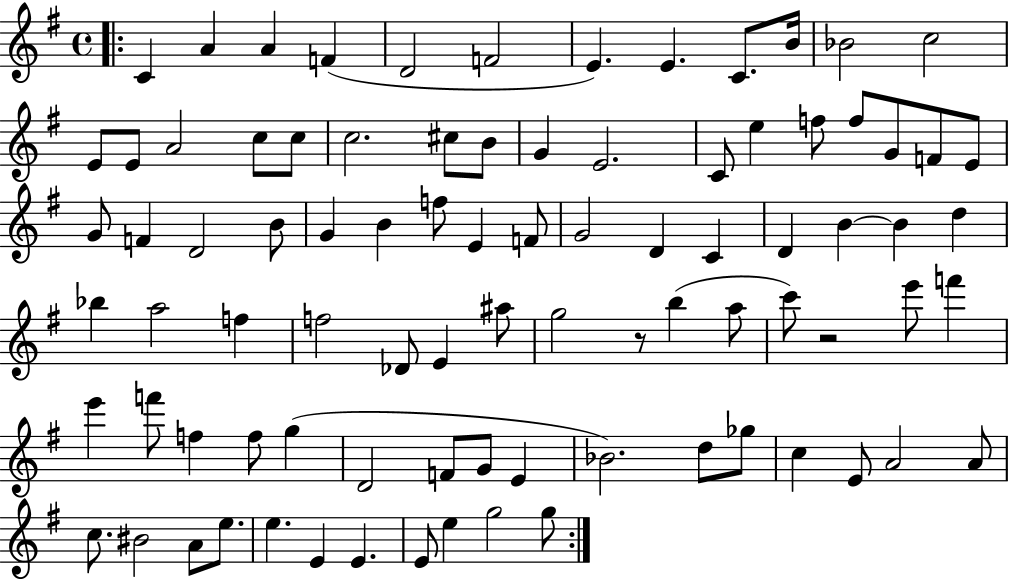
C4/q A4/q A4/q F4/q D4/h F4/h E4/q. E4/q. C4/e. B4/s Bb4/h C5/h E4/e E4/e A4/h C5/e C5/e C5/h. C#5/e B4/e G4/q E4/h. C4/e E5/q F5/e F5/e G4/e F4/e E4/e G4/e F4/q D4/h B4/e G4/q B4/q F5/e E4/q F4/e G4/h D4/q C4/q D4/q B4/q B4/q D5/q Bb5/q A5/h F5/q F5/h Db4/e E4/q A#5/e G5/h R/e B5/q A5/e C6/e R/h E6/e F6/q E6/q F6/e F5/q F5/e G5/q D4/h F4/e G4/e E4/q Bb4/h. D5/e Gb5/e C5/q E4/e A4/h A4/e C5/e. B#4/h A4/e E5/e. E5/q. E4/q E4/q. E4/e E5/q G5/h G5/e